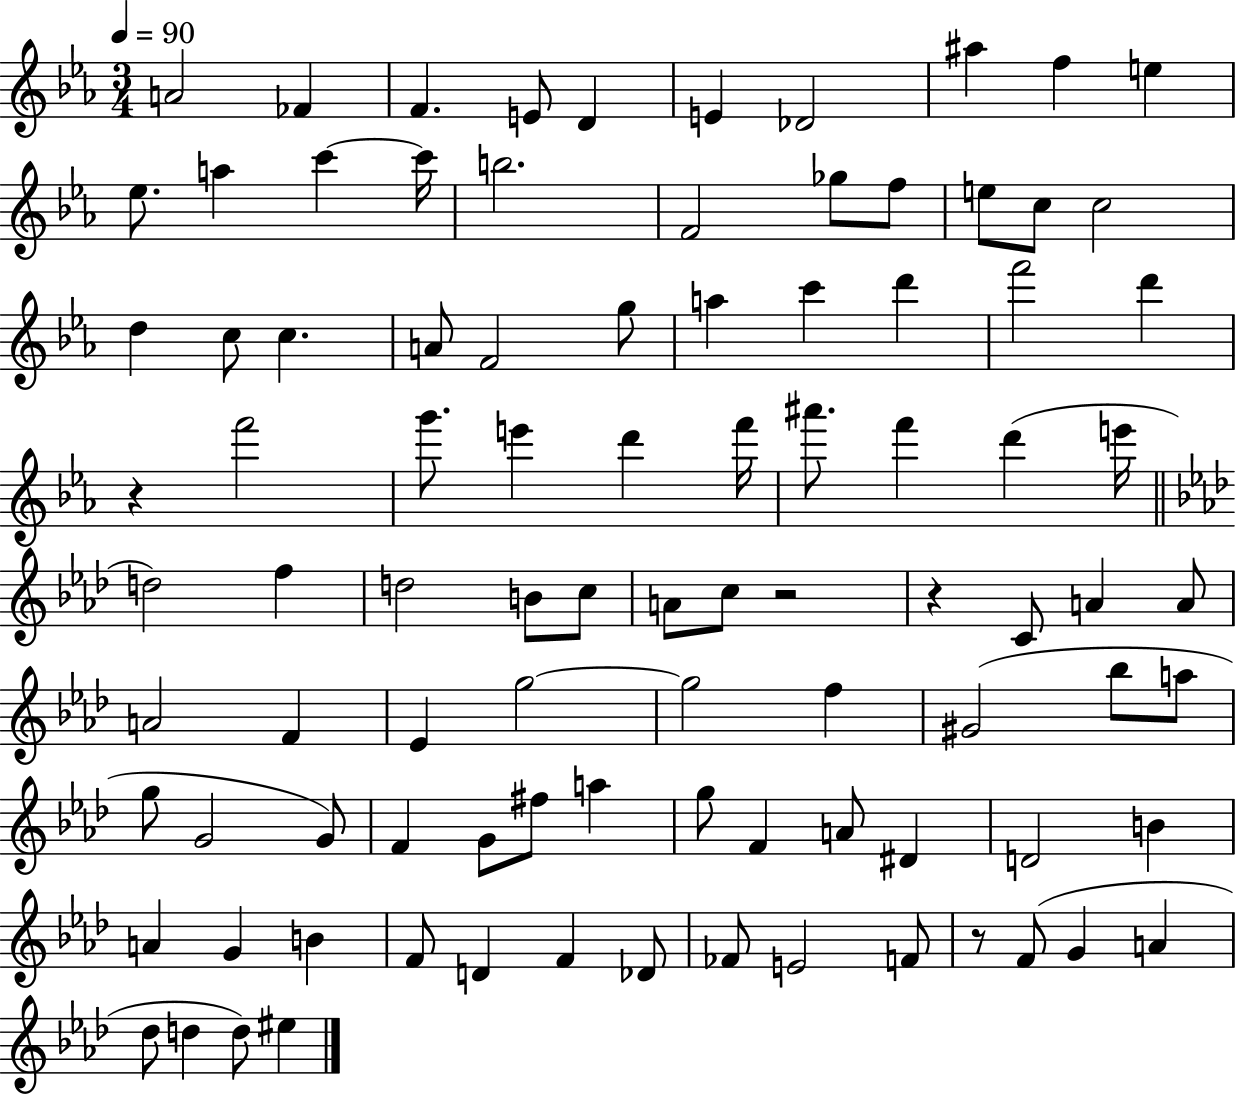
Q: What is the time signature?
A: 3/4